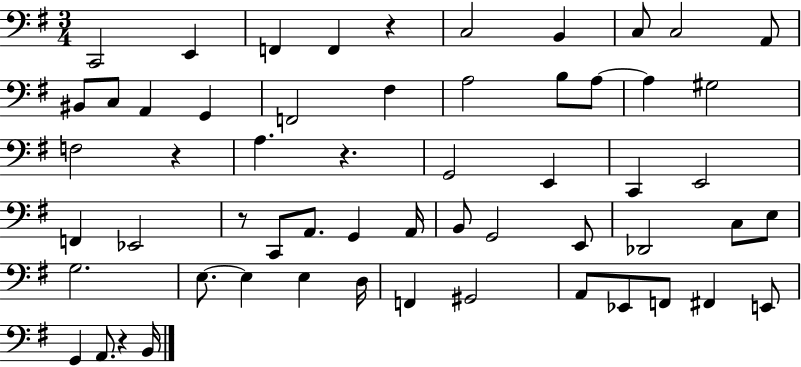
X:1
T:
M:3/4
L:1/8
K:G clef=bass
C,,4 E,,2 | =F,,2 =F,,2 z2 | C,4 B,,2 | C, C,4 A,, |
^B,, C, A,,2 G,,2 | =F,,4 ^F,2 | A,4 B, A,- | A,2 ^G,4 |
=F,4 z2 | A,3 z3 | G,,4 E,,2 | C,,2 E,,4 |
=F,,2 _E,,4 | z C,, A,,3/2 G,,2 A,,/2 | B,, G,,4 E,, | _D,,4 C, E, |
G,6 | E,3/2- E,2 E,2 D,/2 | =F,,2 ^G,,4 | A,, _E,, =F,, ^F,,2 =E,, |
G,,2 A,,3/2 z2 B,,/2 |]